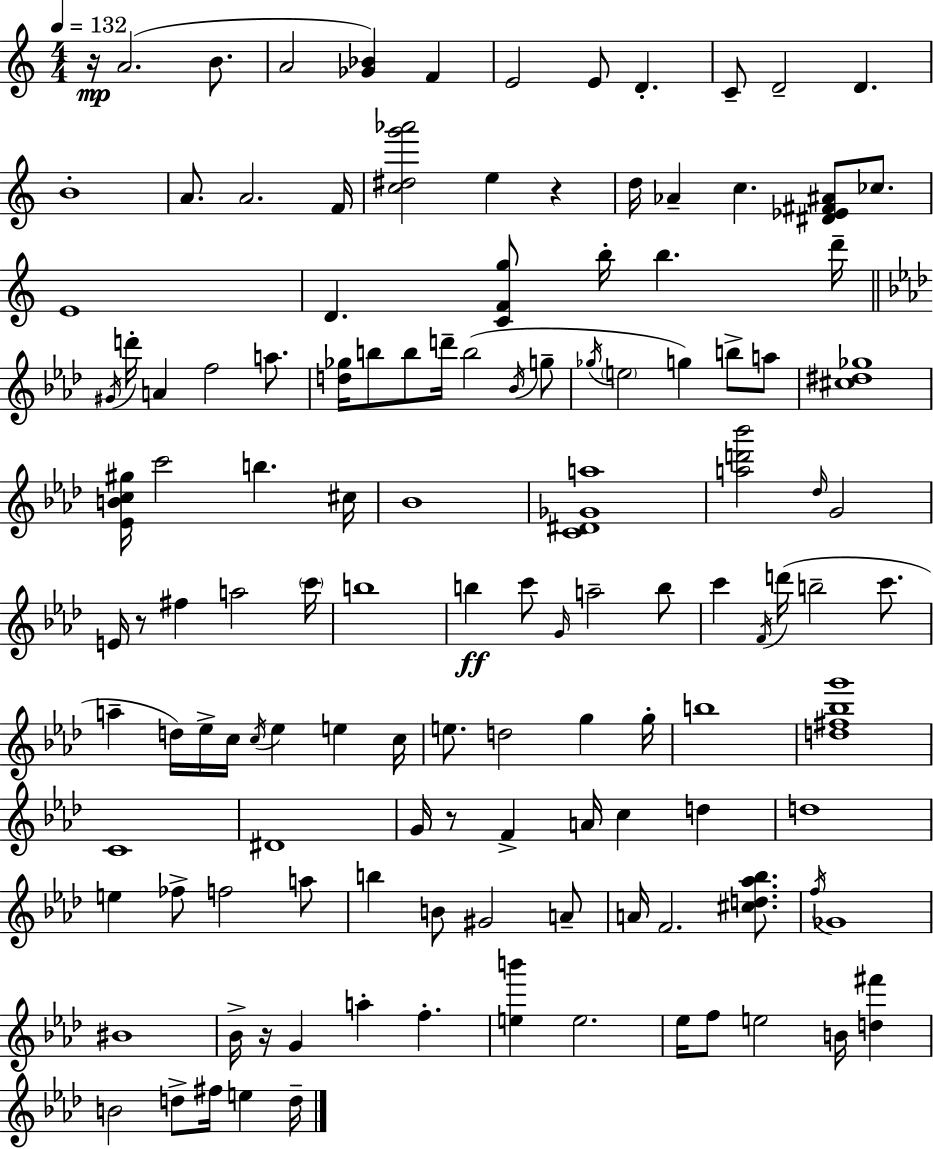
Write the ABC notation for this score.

X:1
T:
M:4/4
L:1/8
Q:1/4=132
K:C
!mp!z/2 (A6 B3/2 | A4 [_G_B]2) F2 | E4 E .D3 | !tenuto!C !tenuto!D4 D3 |
.B8 | A3/2 A6 F/2 | [c^dg'_a']4 e2 z2 | d/2 !tenuto!_A2 c3 [^D_E^F^A] _c3/2 |
E8 | D3 [CFg] .b/2 b3 !tenuto!d'/2 ||
K:Ab
{/^G/2} .=d'/2 =A2 f4 =a3/2 | [=d_g]/2 =b =b !tenuto!=d'/2 (=b4 {/_B/2} !tenuto!=g | {/_g/2} =e4 =g2) !accent!=b =a | [^c^d_g]8 |
[E=Bc^g]/2 c'4 =b3 ^c/2 | B8 | [C^D_G=a]8 | [=a=d'b']4 {_d/2} G4 |
=E/2 z ^f2 =a4 c'/2 | =b8 | !ff!=b2 c' {G/2} !tenuto!=a4 =b | c'2 {/F/2} (=d'/2 !tenuto!=b4 c'3/2 |
!tenuto!=a2 =d/2) !accent!e/2 c/2 {/c/2} e2 =e2 c/2 | =e3/2 =d4 g2 .g/2 | =b8 | [=d^fbg']8 |
C8 | ^D8 | G/2 z !accent!F2 =A/2 c2 =d2 | =d8 |
=e2 !accent!_f =f4 =a | =b2 =B ^G4 !tenuto!=A | =A/2 F6 [^c=d_ab]3/2 | {/f/2} _G8 |
^B8 | !accent!B/2 z/2 G2 .=a2 .f3 | [=e=b']2 =e6 | e/2 f =e4 =B/2 [=d^f']2 |
=B4 !accent!=d ^f/2 =e2 !tenuto!=d/2 |]